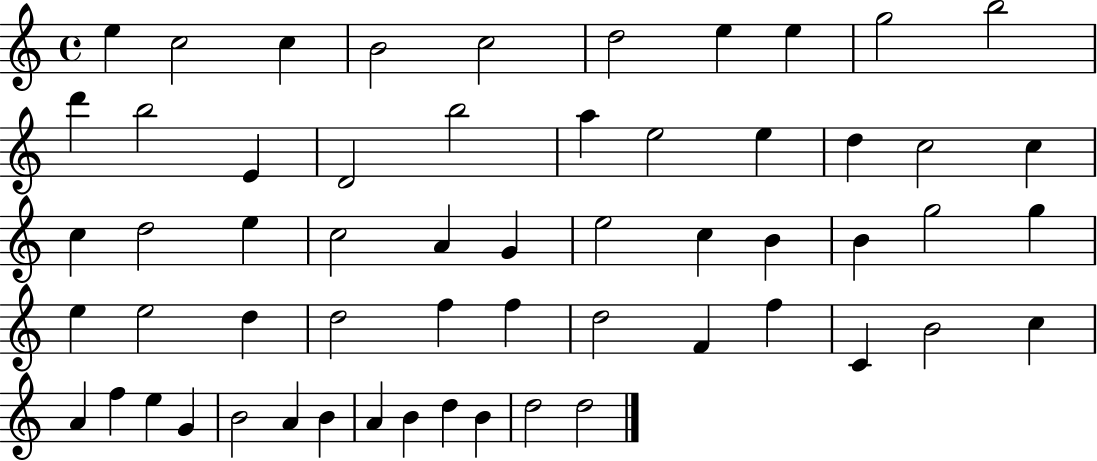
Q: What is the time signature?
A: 4/4